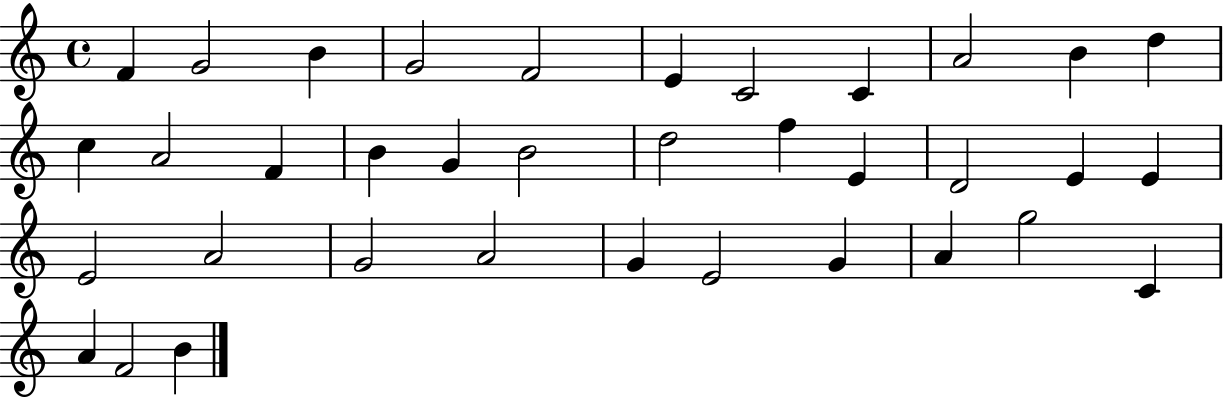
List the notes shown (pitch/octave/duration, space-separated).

F4/q G4/h B4/q G4/h F4/h E4/q C4/h C4/q A4/h B4/q D5/q C5/q A4/h F4/q B4/q G4/q B4/h D5/h F5/q E4/q D4/h E4/q E4/q E4/h A4/h G4/h A4/h G4/q E4/h G4/q A4/q G5/h C4/q A4/q F4/h B4/q